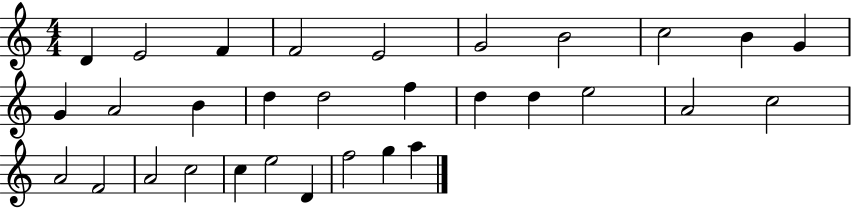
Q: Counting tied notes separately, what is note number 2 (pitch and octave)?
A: E4